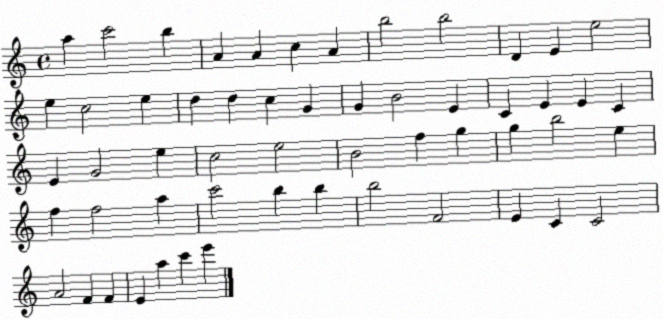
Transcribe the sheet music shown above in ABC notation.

X:1
T:
M:C
L:1/8
K:C
a2 c'4 b2 | A2 A2 c2 A2 | b4 b4 | D2 E2 e4 |
e2 c4 e2 | d2 d2 c2 G2 | G2 B4 E2 | C2 E2 E2 C2 |
E2 G4 e2 | c4 e4 | B4 f2 g2 | g2 b4 e2 |
f2 f4 a2 | c'4 b2 b2 | b4 F4 | E2 C2 C4 |
A4 F2 F2 | E2 a2 c'2 e'2 |]